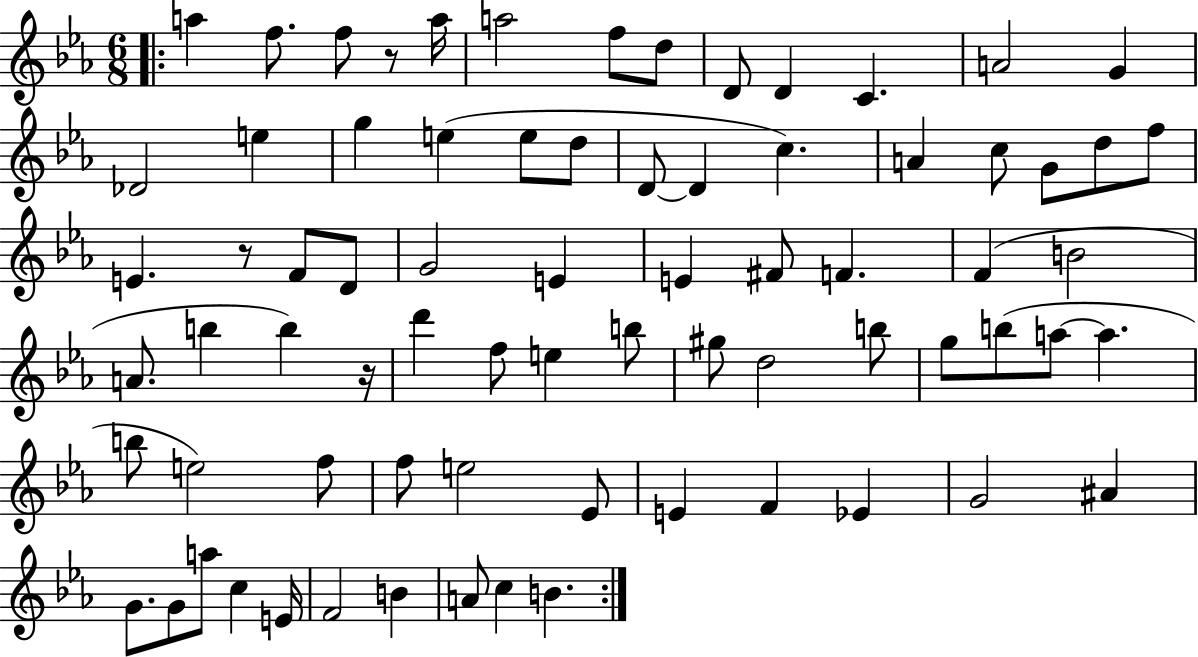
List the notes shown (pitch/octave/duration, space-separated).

A5/q F5/e. F5/e R/e A5/s A5/h F5/e D5/e D4/e D4/q C4/q. A4/h G4/q Db4/h E5/q G5/q E5/q E5/e D5/e D4/e D4/q C5/q. A4/q C5/e G4/e D5/e F5/e E4/q. R/e F4/e D4/e G4/h E4/q E4/q F#4/e F4/q. F4/q B4/h A4/e. B5/q B5/q R/s D6/q F5/e E5/q B5/e G#5/e D5/h B5/e G5/e B5/e A5/e A5/q. B5/e E5/h F5/e F5/e E5/h Eb4/e E4/q F4/q Eb4/q G4/h A#4/q G4/e. G4/e A5/e C5/q E4/s F4/h B4/q A4/e C5/q B4/q.